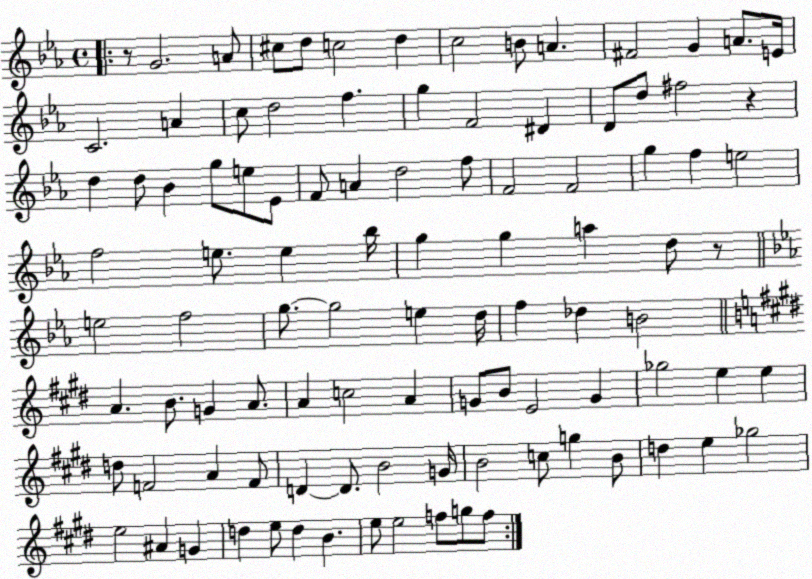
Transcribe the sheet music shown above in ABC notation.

X:1
T:
M:C
L:1/8
K:Eb
|: z G6 =A | ^c d =c4 d2 | c4 =B =A3 | ^F4 G2 =A3/2 =E/2 |
C6 =A2 | c d4 f3 | g2 F4 ^D2 | D d ^f4 z2 |
d2 d B2 g =e _E | F =A2 d4 f | F4 F4 | g2 f2 =e4 |
f4 =e3/2 =e2 b/2 | g2 g2 =a2 d z ||
K:Eb
=e4 f4 | g3/2- g4 =e2 d/2 | f2 _d2 =B4 ||
K:E
A3 B3/2 =G2 A3/2 | A2 =c4 A2 | =G B E4 =G2 | _g4 e2 e2 |
=d =F4 A2 =F | =D2- =D3/2 B4 =G/2 | B4 =c =g2 B | =d2 e2 _g4 |
e4 ^A2 =G2 | =d2 e =d2 B3 | e e4 =f =g =f :|